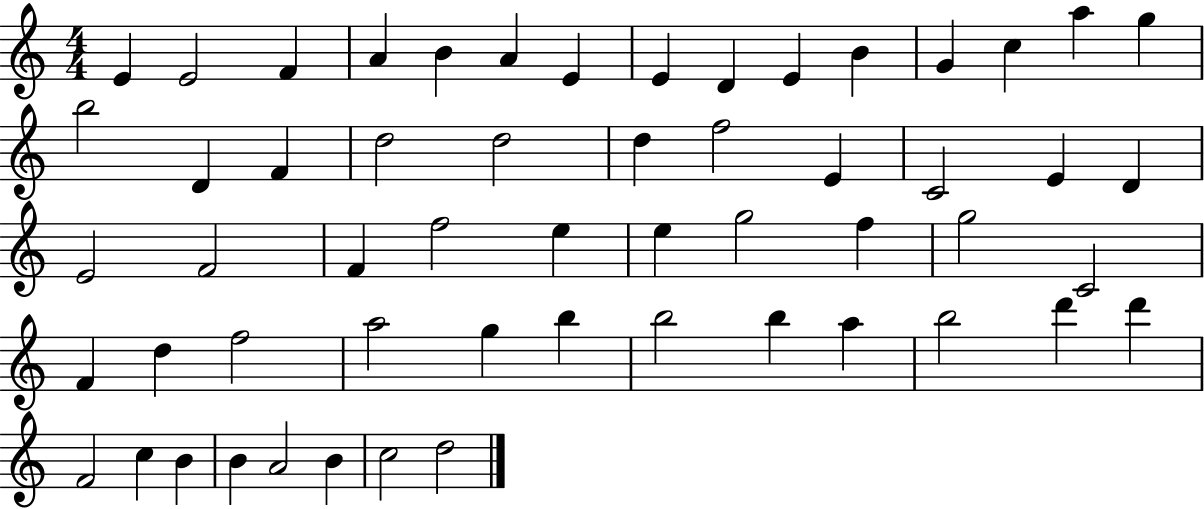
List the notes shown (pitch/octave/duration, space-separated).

E4/q E4/h F4/q A4/q B4/q A4/q E4/q E4/q D4/q E4/q B4/q G4/q C5/q A5/q G5/q B5/h D4/q F4/q D5/h D5/h D5/q F5/h E4/q C4/h E4/q D4/q E4/h F4/h F4/q F5/h E5/q E5/q G5/h F5/q G5/h C4/h F4/q D5/q F5/h A5/h G5/q B5/q B5/h B5/q A5/q B5/h D6/q D6/q F4/h C5/q B4/q B4/q A4/h B4/q C5/h D5/h